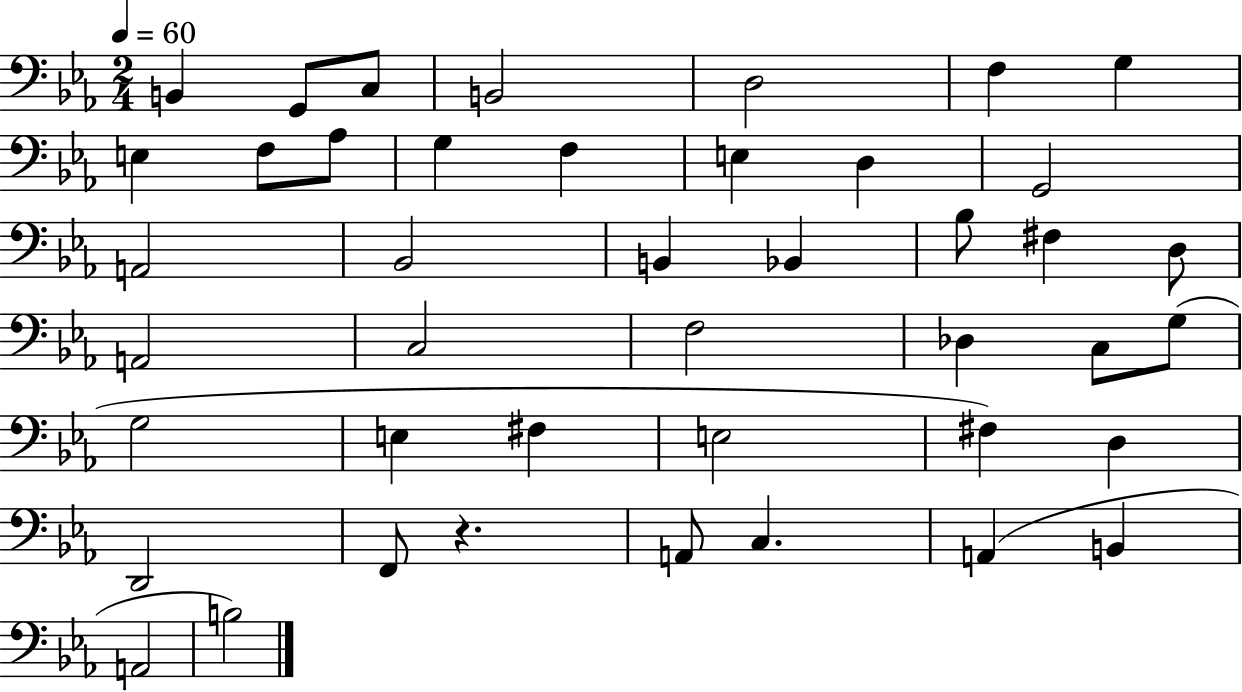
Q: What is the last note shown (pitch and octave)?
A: B3